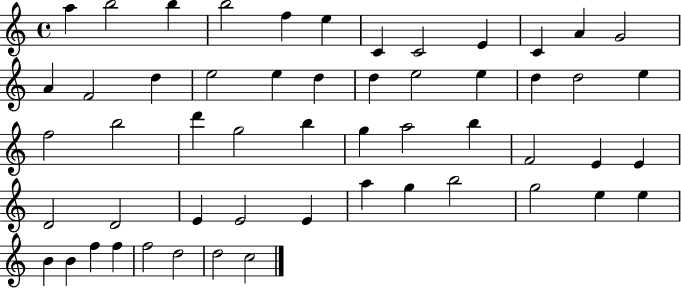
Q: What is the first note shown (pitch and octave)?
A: A5